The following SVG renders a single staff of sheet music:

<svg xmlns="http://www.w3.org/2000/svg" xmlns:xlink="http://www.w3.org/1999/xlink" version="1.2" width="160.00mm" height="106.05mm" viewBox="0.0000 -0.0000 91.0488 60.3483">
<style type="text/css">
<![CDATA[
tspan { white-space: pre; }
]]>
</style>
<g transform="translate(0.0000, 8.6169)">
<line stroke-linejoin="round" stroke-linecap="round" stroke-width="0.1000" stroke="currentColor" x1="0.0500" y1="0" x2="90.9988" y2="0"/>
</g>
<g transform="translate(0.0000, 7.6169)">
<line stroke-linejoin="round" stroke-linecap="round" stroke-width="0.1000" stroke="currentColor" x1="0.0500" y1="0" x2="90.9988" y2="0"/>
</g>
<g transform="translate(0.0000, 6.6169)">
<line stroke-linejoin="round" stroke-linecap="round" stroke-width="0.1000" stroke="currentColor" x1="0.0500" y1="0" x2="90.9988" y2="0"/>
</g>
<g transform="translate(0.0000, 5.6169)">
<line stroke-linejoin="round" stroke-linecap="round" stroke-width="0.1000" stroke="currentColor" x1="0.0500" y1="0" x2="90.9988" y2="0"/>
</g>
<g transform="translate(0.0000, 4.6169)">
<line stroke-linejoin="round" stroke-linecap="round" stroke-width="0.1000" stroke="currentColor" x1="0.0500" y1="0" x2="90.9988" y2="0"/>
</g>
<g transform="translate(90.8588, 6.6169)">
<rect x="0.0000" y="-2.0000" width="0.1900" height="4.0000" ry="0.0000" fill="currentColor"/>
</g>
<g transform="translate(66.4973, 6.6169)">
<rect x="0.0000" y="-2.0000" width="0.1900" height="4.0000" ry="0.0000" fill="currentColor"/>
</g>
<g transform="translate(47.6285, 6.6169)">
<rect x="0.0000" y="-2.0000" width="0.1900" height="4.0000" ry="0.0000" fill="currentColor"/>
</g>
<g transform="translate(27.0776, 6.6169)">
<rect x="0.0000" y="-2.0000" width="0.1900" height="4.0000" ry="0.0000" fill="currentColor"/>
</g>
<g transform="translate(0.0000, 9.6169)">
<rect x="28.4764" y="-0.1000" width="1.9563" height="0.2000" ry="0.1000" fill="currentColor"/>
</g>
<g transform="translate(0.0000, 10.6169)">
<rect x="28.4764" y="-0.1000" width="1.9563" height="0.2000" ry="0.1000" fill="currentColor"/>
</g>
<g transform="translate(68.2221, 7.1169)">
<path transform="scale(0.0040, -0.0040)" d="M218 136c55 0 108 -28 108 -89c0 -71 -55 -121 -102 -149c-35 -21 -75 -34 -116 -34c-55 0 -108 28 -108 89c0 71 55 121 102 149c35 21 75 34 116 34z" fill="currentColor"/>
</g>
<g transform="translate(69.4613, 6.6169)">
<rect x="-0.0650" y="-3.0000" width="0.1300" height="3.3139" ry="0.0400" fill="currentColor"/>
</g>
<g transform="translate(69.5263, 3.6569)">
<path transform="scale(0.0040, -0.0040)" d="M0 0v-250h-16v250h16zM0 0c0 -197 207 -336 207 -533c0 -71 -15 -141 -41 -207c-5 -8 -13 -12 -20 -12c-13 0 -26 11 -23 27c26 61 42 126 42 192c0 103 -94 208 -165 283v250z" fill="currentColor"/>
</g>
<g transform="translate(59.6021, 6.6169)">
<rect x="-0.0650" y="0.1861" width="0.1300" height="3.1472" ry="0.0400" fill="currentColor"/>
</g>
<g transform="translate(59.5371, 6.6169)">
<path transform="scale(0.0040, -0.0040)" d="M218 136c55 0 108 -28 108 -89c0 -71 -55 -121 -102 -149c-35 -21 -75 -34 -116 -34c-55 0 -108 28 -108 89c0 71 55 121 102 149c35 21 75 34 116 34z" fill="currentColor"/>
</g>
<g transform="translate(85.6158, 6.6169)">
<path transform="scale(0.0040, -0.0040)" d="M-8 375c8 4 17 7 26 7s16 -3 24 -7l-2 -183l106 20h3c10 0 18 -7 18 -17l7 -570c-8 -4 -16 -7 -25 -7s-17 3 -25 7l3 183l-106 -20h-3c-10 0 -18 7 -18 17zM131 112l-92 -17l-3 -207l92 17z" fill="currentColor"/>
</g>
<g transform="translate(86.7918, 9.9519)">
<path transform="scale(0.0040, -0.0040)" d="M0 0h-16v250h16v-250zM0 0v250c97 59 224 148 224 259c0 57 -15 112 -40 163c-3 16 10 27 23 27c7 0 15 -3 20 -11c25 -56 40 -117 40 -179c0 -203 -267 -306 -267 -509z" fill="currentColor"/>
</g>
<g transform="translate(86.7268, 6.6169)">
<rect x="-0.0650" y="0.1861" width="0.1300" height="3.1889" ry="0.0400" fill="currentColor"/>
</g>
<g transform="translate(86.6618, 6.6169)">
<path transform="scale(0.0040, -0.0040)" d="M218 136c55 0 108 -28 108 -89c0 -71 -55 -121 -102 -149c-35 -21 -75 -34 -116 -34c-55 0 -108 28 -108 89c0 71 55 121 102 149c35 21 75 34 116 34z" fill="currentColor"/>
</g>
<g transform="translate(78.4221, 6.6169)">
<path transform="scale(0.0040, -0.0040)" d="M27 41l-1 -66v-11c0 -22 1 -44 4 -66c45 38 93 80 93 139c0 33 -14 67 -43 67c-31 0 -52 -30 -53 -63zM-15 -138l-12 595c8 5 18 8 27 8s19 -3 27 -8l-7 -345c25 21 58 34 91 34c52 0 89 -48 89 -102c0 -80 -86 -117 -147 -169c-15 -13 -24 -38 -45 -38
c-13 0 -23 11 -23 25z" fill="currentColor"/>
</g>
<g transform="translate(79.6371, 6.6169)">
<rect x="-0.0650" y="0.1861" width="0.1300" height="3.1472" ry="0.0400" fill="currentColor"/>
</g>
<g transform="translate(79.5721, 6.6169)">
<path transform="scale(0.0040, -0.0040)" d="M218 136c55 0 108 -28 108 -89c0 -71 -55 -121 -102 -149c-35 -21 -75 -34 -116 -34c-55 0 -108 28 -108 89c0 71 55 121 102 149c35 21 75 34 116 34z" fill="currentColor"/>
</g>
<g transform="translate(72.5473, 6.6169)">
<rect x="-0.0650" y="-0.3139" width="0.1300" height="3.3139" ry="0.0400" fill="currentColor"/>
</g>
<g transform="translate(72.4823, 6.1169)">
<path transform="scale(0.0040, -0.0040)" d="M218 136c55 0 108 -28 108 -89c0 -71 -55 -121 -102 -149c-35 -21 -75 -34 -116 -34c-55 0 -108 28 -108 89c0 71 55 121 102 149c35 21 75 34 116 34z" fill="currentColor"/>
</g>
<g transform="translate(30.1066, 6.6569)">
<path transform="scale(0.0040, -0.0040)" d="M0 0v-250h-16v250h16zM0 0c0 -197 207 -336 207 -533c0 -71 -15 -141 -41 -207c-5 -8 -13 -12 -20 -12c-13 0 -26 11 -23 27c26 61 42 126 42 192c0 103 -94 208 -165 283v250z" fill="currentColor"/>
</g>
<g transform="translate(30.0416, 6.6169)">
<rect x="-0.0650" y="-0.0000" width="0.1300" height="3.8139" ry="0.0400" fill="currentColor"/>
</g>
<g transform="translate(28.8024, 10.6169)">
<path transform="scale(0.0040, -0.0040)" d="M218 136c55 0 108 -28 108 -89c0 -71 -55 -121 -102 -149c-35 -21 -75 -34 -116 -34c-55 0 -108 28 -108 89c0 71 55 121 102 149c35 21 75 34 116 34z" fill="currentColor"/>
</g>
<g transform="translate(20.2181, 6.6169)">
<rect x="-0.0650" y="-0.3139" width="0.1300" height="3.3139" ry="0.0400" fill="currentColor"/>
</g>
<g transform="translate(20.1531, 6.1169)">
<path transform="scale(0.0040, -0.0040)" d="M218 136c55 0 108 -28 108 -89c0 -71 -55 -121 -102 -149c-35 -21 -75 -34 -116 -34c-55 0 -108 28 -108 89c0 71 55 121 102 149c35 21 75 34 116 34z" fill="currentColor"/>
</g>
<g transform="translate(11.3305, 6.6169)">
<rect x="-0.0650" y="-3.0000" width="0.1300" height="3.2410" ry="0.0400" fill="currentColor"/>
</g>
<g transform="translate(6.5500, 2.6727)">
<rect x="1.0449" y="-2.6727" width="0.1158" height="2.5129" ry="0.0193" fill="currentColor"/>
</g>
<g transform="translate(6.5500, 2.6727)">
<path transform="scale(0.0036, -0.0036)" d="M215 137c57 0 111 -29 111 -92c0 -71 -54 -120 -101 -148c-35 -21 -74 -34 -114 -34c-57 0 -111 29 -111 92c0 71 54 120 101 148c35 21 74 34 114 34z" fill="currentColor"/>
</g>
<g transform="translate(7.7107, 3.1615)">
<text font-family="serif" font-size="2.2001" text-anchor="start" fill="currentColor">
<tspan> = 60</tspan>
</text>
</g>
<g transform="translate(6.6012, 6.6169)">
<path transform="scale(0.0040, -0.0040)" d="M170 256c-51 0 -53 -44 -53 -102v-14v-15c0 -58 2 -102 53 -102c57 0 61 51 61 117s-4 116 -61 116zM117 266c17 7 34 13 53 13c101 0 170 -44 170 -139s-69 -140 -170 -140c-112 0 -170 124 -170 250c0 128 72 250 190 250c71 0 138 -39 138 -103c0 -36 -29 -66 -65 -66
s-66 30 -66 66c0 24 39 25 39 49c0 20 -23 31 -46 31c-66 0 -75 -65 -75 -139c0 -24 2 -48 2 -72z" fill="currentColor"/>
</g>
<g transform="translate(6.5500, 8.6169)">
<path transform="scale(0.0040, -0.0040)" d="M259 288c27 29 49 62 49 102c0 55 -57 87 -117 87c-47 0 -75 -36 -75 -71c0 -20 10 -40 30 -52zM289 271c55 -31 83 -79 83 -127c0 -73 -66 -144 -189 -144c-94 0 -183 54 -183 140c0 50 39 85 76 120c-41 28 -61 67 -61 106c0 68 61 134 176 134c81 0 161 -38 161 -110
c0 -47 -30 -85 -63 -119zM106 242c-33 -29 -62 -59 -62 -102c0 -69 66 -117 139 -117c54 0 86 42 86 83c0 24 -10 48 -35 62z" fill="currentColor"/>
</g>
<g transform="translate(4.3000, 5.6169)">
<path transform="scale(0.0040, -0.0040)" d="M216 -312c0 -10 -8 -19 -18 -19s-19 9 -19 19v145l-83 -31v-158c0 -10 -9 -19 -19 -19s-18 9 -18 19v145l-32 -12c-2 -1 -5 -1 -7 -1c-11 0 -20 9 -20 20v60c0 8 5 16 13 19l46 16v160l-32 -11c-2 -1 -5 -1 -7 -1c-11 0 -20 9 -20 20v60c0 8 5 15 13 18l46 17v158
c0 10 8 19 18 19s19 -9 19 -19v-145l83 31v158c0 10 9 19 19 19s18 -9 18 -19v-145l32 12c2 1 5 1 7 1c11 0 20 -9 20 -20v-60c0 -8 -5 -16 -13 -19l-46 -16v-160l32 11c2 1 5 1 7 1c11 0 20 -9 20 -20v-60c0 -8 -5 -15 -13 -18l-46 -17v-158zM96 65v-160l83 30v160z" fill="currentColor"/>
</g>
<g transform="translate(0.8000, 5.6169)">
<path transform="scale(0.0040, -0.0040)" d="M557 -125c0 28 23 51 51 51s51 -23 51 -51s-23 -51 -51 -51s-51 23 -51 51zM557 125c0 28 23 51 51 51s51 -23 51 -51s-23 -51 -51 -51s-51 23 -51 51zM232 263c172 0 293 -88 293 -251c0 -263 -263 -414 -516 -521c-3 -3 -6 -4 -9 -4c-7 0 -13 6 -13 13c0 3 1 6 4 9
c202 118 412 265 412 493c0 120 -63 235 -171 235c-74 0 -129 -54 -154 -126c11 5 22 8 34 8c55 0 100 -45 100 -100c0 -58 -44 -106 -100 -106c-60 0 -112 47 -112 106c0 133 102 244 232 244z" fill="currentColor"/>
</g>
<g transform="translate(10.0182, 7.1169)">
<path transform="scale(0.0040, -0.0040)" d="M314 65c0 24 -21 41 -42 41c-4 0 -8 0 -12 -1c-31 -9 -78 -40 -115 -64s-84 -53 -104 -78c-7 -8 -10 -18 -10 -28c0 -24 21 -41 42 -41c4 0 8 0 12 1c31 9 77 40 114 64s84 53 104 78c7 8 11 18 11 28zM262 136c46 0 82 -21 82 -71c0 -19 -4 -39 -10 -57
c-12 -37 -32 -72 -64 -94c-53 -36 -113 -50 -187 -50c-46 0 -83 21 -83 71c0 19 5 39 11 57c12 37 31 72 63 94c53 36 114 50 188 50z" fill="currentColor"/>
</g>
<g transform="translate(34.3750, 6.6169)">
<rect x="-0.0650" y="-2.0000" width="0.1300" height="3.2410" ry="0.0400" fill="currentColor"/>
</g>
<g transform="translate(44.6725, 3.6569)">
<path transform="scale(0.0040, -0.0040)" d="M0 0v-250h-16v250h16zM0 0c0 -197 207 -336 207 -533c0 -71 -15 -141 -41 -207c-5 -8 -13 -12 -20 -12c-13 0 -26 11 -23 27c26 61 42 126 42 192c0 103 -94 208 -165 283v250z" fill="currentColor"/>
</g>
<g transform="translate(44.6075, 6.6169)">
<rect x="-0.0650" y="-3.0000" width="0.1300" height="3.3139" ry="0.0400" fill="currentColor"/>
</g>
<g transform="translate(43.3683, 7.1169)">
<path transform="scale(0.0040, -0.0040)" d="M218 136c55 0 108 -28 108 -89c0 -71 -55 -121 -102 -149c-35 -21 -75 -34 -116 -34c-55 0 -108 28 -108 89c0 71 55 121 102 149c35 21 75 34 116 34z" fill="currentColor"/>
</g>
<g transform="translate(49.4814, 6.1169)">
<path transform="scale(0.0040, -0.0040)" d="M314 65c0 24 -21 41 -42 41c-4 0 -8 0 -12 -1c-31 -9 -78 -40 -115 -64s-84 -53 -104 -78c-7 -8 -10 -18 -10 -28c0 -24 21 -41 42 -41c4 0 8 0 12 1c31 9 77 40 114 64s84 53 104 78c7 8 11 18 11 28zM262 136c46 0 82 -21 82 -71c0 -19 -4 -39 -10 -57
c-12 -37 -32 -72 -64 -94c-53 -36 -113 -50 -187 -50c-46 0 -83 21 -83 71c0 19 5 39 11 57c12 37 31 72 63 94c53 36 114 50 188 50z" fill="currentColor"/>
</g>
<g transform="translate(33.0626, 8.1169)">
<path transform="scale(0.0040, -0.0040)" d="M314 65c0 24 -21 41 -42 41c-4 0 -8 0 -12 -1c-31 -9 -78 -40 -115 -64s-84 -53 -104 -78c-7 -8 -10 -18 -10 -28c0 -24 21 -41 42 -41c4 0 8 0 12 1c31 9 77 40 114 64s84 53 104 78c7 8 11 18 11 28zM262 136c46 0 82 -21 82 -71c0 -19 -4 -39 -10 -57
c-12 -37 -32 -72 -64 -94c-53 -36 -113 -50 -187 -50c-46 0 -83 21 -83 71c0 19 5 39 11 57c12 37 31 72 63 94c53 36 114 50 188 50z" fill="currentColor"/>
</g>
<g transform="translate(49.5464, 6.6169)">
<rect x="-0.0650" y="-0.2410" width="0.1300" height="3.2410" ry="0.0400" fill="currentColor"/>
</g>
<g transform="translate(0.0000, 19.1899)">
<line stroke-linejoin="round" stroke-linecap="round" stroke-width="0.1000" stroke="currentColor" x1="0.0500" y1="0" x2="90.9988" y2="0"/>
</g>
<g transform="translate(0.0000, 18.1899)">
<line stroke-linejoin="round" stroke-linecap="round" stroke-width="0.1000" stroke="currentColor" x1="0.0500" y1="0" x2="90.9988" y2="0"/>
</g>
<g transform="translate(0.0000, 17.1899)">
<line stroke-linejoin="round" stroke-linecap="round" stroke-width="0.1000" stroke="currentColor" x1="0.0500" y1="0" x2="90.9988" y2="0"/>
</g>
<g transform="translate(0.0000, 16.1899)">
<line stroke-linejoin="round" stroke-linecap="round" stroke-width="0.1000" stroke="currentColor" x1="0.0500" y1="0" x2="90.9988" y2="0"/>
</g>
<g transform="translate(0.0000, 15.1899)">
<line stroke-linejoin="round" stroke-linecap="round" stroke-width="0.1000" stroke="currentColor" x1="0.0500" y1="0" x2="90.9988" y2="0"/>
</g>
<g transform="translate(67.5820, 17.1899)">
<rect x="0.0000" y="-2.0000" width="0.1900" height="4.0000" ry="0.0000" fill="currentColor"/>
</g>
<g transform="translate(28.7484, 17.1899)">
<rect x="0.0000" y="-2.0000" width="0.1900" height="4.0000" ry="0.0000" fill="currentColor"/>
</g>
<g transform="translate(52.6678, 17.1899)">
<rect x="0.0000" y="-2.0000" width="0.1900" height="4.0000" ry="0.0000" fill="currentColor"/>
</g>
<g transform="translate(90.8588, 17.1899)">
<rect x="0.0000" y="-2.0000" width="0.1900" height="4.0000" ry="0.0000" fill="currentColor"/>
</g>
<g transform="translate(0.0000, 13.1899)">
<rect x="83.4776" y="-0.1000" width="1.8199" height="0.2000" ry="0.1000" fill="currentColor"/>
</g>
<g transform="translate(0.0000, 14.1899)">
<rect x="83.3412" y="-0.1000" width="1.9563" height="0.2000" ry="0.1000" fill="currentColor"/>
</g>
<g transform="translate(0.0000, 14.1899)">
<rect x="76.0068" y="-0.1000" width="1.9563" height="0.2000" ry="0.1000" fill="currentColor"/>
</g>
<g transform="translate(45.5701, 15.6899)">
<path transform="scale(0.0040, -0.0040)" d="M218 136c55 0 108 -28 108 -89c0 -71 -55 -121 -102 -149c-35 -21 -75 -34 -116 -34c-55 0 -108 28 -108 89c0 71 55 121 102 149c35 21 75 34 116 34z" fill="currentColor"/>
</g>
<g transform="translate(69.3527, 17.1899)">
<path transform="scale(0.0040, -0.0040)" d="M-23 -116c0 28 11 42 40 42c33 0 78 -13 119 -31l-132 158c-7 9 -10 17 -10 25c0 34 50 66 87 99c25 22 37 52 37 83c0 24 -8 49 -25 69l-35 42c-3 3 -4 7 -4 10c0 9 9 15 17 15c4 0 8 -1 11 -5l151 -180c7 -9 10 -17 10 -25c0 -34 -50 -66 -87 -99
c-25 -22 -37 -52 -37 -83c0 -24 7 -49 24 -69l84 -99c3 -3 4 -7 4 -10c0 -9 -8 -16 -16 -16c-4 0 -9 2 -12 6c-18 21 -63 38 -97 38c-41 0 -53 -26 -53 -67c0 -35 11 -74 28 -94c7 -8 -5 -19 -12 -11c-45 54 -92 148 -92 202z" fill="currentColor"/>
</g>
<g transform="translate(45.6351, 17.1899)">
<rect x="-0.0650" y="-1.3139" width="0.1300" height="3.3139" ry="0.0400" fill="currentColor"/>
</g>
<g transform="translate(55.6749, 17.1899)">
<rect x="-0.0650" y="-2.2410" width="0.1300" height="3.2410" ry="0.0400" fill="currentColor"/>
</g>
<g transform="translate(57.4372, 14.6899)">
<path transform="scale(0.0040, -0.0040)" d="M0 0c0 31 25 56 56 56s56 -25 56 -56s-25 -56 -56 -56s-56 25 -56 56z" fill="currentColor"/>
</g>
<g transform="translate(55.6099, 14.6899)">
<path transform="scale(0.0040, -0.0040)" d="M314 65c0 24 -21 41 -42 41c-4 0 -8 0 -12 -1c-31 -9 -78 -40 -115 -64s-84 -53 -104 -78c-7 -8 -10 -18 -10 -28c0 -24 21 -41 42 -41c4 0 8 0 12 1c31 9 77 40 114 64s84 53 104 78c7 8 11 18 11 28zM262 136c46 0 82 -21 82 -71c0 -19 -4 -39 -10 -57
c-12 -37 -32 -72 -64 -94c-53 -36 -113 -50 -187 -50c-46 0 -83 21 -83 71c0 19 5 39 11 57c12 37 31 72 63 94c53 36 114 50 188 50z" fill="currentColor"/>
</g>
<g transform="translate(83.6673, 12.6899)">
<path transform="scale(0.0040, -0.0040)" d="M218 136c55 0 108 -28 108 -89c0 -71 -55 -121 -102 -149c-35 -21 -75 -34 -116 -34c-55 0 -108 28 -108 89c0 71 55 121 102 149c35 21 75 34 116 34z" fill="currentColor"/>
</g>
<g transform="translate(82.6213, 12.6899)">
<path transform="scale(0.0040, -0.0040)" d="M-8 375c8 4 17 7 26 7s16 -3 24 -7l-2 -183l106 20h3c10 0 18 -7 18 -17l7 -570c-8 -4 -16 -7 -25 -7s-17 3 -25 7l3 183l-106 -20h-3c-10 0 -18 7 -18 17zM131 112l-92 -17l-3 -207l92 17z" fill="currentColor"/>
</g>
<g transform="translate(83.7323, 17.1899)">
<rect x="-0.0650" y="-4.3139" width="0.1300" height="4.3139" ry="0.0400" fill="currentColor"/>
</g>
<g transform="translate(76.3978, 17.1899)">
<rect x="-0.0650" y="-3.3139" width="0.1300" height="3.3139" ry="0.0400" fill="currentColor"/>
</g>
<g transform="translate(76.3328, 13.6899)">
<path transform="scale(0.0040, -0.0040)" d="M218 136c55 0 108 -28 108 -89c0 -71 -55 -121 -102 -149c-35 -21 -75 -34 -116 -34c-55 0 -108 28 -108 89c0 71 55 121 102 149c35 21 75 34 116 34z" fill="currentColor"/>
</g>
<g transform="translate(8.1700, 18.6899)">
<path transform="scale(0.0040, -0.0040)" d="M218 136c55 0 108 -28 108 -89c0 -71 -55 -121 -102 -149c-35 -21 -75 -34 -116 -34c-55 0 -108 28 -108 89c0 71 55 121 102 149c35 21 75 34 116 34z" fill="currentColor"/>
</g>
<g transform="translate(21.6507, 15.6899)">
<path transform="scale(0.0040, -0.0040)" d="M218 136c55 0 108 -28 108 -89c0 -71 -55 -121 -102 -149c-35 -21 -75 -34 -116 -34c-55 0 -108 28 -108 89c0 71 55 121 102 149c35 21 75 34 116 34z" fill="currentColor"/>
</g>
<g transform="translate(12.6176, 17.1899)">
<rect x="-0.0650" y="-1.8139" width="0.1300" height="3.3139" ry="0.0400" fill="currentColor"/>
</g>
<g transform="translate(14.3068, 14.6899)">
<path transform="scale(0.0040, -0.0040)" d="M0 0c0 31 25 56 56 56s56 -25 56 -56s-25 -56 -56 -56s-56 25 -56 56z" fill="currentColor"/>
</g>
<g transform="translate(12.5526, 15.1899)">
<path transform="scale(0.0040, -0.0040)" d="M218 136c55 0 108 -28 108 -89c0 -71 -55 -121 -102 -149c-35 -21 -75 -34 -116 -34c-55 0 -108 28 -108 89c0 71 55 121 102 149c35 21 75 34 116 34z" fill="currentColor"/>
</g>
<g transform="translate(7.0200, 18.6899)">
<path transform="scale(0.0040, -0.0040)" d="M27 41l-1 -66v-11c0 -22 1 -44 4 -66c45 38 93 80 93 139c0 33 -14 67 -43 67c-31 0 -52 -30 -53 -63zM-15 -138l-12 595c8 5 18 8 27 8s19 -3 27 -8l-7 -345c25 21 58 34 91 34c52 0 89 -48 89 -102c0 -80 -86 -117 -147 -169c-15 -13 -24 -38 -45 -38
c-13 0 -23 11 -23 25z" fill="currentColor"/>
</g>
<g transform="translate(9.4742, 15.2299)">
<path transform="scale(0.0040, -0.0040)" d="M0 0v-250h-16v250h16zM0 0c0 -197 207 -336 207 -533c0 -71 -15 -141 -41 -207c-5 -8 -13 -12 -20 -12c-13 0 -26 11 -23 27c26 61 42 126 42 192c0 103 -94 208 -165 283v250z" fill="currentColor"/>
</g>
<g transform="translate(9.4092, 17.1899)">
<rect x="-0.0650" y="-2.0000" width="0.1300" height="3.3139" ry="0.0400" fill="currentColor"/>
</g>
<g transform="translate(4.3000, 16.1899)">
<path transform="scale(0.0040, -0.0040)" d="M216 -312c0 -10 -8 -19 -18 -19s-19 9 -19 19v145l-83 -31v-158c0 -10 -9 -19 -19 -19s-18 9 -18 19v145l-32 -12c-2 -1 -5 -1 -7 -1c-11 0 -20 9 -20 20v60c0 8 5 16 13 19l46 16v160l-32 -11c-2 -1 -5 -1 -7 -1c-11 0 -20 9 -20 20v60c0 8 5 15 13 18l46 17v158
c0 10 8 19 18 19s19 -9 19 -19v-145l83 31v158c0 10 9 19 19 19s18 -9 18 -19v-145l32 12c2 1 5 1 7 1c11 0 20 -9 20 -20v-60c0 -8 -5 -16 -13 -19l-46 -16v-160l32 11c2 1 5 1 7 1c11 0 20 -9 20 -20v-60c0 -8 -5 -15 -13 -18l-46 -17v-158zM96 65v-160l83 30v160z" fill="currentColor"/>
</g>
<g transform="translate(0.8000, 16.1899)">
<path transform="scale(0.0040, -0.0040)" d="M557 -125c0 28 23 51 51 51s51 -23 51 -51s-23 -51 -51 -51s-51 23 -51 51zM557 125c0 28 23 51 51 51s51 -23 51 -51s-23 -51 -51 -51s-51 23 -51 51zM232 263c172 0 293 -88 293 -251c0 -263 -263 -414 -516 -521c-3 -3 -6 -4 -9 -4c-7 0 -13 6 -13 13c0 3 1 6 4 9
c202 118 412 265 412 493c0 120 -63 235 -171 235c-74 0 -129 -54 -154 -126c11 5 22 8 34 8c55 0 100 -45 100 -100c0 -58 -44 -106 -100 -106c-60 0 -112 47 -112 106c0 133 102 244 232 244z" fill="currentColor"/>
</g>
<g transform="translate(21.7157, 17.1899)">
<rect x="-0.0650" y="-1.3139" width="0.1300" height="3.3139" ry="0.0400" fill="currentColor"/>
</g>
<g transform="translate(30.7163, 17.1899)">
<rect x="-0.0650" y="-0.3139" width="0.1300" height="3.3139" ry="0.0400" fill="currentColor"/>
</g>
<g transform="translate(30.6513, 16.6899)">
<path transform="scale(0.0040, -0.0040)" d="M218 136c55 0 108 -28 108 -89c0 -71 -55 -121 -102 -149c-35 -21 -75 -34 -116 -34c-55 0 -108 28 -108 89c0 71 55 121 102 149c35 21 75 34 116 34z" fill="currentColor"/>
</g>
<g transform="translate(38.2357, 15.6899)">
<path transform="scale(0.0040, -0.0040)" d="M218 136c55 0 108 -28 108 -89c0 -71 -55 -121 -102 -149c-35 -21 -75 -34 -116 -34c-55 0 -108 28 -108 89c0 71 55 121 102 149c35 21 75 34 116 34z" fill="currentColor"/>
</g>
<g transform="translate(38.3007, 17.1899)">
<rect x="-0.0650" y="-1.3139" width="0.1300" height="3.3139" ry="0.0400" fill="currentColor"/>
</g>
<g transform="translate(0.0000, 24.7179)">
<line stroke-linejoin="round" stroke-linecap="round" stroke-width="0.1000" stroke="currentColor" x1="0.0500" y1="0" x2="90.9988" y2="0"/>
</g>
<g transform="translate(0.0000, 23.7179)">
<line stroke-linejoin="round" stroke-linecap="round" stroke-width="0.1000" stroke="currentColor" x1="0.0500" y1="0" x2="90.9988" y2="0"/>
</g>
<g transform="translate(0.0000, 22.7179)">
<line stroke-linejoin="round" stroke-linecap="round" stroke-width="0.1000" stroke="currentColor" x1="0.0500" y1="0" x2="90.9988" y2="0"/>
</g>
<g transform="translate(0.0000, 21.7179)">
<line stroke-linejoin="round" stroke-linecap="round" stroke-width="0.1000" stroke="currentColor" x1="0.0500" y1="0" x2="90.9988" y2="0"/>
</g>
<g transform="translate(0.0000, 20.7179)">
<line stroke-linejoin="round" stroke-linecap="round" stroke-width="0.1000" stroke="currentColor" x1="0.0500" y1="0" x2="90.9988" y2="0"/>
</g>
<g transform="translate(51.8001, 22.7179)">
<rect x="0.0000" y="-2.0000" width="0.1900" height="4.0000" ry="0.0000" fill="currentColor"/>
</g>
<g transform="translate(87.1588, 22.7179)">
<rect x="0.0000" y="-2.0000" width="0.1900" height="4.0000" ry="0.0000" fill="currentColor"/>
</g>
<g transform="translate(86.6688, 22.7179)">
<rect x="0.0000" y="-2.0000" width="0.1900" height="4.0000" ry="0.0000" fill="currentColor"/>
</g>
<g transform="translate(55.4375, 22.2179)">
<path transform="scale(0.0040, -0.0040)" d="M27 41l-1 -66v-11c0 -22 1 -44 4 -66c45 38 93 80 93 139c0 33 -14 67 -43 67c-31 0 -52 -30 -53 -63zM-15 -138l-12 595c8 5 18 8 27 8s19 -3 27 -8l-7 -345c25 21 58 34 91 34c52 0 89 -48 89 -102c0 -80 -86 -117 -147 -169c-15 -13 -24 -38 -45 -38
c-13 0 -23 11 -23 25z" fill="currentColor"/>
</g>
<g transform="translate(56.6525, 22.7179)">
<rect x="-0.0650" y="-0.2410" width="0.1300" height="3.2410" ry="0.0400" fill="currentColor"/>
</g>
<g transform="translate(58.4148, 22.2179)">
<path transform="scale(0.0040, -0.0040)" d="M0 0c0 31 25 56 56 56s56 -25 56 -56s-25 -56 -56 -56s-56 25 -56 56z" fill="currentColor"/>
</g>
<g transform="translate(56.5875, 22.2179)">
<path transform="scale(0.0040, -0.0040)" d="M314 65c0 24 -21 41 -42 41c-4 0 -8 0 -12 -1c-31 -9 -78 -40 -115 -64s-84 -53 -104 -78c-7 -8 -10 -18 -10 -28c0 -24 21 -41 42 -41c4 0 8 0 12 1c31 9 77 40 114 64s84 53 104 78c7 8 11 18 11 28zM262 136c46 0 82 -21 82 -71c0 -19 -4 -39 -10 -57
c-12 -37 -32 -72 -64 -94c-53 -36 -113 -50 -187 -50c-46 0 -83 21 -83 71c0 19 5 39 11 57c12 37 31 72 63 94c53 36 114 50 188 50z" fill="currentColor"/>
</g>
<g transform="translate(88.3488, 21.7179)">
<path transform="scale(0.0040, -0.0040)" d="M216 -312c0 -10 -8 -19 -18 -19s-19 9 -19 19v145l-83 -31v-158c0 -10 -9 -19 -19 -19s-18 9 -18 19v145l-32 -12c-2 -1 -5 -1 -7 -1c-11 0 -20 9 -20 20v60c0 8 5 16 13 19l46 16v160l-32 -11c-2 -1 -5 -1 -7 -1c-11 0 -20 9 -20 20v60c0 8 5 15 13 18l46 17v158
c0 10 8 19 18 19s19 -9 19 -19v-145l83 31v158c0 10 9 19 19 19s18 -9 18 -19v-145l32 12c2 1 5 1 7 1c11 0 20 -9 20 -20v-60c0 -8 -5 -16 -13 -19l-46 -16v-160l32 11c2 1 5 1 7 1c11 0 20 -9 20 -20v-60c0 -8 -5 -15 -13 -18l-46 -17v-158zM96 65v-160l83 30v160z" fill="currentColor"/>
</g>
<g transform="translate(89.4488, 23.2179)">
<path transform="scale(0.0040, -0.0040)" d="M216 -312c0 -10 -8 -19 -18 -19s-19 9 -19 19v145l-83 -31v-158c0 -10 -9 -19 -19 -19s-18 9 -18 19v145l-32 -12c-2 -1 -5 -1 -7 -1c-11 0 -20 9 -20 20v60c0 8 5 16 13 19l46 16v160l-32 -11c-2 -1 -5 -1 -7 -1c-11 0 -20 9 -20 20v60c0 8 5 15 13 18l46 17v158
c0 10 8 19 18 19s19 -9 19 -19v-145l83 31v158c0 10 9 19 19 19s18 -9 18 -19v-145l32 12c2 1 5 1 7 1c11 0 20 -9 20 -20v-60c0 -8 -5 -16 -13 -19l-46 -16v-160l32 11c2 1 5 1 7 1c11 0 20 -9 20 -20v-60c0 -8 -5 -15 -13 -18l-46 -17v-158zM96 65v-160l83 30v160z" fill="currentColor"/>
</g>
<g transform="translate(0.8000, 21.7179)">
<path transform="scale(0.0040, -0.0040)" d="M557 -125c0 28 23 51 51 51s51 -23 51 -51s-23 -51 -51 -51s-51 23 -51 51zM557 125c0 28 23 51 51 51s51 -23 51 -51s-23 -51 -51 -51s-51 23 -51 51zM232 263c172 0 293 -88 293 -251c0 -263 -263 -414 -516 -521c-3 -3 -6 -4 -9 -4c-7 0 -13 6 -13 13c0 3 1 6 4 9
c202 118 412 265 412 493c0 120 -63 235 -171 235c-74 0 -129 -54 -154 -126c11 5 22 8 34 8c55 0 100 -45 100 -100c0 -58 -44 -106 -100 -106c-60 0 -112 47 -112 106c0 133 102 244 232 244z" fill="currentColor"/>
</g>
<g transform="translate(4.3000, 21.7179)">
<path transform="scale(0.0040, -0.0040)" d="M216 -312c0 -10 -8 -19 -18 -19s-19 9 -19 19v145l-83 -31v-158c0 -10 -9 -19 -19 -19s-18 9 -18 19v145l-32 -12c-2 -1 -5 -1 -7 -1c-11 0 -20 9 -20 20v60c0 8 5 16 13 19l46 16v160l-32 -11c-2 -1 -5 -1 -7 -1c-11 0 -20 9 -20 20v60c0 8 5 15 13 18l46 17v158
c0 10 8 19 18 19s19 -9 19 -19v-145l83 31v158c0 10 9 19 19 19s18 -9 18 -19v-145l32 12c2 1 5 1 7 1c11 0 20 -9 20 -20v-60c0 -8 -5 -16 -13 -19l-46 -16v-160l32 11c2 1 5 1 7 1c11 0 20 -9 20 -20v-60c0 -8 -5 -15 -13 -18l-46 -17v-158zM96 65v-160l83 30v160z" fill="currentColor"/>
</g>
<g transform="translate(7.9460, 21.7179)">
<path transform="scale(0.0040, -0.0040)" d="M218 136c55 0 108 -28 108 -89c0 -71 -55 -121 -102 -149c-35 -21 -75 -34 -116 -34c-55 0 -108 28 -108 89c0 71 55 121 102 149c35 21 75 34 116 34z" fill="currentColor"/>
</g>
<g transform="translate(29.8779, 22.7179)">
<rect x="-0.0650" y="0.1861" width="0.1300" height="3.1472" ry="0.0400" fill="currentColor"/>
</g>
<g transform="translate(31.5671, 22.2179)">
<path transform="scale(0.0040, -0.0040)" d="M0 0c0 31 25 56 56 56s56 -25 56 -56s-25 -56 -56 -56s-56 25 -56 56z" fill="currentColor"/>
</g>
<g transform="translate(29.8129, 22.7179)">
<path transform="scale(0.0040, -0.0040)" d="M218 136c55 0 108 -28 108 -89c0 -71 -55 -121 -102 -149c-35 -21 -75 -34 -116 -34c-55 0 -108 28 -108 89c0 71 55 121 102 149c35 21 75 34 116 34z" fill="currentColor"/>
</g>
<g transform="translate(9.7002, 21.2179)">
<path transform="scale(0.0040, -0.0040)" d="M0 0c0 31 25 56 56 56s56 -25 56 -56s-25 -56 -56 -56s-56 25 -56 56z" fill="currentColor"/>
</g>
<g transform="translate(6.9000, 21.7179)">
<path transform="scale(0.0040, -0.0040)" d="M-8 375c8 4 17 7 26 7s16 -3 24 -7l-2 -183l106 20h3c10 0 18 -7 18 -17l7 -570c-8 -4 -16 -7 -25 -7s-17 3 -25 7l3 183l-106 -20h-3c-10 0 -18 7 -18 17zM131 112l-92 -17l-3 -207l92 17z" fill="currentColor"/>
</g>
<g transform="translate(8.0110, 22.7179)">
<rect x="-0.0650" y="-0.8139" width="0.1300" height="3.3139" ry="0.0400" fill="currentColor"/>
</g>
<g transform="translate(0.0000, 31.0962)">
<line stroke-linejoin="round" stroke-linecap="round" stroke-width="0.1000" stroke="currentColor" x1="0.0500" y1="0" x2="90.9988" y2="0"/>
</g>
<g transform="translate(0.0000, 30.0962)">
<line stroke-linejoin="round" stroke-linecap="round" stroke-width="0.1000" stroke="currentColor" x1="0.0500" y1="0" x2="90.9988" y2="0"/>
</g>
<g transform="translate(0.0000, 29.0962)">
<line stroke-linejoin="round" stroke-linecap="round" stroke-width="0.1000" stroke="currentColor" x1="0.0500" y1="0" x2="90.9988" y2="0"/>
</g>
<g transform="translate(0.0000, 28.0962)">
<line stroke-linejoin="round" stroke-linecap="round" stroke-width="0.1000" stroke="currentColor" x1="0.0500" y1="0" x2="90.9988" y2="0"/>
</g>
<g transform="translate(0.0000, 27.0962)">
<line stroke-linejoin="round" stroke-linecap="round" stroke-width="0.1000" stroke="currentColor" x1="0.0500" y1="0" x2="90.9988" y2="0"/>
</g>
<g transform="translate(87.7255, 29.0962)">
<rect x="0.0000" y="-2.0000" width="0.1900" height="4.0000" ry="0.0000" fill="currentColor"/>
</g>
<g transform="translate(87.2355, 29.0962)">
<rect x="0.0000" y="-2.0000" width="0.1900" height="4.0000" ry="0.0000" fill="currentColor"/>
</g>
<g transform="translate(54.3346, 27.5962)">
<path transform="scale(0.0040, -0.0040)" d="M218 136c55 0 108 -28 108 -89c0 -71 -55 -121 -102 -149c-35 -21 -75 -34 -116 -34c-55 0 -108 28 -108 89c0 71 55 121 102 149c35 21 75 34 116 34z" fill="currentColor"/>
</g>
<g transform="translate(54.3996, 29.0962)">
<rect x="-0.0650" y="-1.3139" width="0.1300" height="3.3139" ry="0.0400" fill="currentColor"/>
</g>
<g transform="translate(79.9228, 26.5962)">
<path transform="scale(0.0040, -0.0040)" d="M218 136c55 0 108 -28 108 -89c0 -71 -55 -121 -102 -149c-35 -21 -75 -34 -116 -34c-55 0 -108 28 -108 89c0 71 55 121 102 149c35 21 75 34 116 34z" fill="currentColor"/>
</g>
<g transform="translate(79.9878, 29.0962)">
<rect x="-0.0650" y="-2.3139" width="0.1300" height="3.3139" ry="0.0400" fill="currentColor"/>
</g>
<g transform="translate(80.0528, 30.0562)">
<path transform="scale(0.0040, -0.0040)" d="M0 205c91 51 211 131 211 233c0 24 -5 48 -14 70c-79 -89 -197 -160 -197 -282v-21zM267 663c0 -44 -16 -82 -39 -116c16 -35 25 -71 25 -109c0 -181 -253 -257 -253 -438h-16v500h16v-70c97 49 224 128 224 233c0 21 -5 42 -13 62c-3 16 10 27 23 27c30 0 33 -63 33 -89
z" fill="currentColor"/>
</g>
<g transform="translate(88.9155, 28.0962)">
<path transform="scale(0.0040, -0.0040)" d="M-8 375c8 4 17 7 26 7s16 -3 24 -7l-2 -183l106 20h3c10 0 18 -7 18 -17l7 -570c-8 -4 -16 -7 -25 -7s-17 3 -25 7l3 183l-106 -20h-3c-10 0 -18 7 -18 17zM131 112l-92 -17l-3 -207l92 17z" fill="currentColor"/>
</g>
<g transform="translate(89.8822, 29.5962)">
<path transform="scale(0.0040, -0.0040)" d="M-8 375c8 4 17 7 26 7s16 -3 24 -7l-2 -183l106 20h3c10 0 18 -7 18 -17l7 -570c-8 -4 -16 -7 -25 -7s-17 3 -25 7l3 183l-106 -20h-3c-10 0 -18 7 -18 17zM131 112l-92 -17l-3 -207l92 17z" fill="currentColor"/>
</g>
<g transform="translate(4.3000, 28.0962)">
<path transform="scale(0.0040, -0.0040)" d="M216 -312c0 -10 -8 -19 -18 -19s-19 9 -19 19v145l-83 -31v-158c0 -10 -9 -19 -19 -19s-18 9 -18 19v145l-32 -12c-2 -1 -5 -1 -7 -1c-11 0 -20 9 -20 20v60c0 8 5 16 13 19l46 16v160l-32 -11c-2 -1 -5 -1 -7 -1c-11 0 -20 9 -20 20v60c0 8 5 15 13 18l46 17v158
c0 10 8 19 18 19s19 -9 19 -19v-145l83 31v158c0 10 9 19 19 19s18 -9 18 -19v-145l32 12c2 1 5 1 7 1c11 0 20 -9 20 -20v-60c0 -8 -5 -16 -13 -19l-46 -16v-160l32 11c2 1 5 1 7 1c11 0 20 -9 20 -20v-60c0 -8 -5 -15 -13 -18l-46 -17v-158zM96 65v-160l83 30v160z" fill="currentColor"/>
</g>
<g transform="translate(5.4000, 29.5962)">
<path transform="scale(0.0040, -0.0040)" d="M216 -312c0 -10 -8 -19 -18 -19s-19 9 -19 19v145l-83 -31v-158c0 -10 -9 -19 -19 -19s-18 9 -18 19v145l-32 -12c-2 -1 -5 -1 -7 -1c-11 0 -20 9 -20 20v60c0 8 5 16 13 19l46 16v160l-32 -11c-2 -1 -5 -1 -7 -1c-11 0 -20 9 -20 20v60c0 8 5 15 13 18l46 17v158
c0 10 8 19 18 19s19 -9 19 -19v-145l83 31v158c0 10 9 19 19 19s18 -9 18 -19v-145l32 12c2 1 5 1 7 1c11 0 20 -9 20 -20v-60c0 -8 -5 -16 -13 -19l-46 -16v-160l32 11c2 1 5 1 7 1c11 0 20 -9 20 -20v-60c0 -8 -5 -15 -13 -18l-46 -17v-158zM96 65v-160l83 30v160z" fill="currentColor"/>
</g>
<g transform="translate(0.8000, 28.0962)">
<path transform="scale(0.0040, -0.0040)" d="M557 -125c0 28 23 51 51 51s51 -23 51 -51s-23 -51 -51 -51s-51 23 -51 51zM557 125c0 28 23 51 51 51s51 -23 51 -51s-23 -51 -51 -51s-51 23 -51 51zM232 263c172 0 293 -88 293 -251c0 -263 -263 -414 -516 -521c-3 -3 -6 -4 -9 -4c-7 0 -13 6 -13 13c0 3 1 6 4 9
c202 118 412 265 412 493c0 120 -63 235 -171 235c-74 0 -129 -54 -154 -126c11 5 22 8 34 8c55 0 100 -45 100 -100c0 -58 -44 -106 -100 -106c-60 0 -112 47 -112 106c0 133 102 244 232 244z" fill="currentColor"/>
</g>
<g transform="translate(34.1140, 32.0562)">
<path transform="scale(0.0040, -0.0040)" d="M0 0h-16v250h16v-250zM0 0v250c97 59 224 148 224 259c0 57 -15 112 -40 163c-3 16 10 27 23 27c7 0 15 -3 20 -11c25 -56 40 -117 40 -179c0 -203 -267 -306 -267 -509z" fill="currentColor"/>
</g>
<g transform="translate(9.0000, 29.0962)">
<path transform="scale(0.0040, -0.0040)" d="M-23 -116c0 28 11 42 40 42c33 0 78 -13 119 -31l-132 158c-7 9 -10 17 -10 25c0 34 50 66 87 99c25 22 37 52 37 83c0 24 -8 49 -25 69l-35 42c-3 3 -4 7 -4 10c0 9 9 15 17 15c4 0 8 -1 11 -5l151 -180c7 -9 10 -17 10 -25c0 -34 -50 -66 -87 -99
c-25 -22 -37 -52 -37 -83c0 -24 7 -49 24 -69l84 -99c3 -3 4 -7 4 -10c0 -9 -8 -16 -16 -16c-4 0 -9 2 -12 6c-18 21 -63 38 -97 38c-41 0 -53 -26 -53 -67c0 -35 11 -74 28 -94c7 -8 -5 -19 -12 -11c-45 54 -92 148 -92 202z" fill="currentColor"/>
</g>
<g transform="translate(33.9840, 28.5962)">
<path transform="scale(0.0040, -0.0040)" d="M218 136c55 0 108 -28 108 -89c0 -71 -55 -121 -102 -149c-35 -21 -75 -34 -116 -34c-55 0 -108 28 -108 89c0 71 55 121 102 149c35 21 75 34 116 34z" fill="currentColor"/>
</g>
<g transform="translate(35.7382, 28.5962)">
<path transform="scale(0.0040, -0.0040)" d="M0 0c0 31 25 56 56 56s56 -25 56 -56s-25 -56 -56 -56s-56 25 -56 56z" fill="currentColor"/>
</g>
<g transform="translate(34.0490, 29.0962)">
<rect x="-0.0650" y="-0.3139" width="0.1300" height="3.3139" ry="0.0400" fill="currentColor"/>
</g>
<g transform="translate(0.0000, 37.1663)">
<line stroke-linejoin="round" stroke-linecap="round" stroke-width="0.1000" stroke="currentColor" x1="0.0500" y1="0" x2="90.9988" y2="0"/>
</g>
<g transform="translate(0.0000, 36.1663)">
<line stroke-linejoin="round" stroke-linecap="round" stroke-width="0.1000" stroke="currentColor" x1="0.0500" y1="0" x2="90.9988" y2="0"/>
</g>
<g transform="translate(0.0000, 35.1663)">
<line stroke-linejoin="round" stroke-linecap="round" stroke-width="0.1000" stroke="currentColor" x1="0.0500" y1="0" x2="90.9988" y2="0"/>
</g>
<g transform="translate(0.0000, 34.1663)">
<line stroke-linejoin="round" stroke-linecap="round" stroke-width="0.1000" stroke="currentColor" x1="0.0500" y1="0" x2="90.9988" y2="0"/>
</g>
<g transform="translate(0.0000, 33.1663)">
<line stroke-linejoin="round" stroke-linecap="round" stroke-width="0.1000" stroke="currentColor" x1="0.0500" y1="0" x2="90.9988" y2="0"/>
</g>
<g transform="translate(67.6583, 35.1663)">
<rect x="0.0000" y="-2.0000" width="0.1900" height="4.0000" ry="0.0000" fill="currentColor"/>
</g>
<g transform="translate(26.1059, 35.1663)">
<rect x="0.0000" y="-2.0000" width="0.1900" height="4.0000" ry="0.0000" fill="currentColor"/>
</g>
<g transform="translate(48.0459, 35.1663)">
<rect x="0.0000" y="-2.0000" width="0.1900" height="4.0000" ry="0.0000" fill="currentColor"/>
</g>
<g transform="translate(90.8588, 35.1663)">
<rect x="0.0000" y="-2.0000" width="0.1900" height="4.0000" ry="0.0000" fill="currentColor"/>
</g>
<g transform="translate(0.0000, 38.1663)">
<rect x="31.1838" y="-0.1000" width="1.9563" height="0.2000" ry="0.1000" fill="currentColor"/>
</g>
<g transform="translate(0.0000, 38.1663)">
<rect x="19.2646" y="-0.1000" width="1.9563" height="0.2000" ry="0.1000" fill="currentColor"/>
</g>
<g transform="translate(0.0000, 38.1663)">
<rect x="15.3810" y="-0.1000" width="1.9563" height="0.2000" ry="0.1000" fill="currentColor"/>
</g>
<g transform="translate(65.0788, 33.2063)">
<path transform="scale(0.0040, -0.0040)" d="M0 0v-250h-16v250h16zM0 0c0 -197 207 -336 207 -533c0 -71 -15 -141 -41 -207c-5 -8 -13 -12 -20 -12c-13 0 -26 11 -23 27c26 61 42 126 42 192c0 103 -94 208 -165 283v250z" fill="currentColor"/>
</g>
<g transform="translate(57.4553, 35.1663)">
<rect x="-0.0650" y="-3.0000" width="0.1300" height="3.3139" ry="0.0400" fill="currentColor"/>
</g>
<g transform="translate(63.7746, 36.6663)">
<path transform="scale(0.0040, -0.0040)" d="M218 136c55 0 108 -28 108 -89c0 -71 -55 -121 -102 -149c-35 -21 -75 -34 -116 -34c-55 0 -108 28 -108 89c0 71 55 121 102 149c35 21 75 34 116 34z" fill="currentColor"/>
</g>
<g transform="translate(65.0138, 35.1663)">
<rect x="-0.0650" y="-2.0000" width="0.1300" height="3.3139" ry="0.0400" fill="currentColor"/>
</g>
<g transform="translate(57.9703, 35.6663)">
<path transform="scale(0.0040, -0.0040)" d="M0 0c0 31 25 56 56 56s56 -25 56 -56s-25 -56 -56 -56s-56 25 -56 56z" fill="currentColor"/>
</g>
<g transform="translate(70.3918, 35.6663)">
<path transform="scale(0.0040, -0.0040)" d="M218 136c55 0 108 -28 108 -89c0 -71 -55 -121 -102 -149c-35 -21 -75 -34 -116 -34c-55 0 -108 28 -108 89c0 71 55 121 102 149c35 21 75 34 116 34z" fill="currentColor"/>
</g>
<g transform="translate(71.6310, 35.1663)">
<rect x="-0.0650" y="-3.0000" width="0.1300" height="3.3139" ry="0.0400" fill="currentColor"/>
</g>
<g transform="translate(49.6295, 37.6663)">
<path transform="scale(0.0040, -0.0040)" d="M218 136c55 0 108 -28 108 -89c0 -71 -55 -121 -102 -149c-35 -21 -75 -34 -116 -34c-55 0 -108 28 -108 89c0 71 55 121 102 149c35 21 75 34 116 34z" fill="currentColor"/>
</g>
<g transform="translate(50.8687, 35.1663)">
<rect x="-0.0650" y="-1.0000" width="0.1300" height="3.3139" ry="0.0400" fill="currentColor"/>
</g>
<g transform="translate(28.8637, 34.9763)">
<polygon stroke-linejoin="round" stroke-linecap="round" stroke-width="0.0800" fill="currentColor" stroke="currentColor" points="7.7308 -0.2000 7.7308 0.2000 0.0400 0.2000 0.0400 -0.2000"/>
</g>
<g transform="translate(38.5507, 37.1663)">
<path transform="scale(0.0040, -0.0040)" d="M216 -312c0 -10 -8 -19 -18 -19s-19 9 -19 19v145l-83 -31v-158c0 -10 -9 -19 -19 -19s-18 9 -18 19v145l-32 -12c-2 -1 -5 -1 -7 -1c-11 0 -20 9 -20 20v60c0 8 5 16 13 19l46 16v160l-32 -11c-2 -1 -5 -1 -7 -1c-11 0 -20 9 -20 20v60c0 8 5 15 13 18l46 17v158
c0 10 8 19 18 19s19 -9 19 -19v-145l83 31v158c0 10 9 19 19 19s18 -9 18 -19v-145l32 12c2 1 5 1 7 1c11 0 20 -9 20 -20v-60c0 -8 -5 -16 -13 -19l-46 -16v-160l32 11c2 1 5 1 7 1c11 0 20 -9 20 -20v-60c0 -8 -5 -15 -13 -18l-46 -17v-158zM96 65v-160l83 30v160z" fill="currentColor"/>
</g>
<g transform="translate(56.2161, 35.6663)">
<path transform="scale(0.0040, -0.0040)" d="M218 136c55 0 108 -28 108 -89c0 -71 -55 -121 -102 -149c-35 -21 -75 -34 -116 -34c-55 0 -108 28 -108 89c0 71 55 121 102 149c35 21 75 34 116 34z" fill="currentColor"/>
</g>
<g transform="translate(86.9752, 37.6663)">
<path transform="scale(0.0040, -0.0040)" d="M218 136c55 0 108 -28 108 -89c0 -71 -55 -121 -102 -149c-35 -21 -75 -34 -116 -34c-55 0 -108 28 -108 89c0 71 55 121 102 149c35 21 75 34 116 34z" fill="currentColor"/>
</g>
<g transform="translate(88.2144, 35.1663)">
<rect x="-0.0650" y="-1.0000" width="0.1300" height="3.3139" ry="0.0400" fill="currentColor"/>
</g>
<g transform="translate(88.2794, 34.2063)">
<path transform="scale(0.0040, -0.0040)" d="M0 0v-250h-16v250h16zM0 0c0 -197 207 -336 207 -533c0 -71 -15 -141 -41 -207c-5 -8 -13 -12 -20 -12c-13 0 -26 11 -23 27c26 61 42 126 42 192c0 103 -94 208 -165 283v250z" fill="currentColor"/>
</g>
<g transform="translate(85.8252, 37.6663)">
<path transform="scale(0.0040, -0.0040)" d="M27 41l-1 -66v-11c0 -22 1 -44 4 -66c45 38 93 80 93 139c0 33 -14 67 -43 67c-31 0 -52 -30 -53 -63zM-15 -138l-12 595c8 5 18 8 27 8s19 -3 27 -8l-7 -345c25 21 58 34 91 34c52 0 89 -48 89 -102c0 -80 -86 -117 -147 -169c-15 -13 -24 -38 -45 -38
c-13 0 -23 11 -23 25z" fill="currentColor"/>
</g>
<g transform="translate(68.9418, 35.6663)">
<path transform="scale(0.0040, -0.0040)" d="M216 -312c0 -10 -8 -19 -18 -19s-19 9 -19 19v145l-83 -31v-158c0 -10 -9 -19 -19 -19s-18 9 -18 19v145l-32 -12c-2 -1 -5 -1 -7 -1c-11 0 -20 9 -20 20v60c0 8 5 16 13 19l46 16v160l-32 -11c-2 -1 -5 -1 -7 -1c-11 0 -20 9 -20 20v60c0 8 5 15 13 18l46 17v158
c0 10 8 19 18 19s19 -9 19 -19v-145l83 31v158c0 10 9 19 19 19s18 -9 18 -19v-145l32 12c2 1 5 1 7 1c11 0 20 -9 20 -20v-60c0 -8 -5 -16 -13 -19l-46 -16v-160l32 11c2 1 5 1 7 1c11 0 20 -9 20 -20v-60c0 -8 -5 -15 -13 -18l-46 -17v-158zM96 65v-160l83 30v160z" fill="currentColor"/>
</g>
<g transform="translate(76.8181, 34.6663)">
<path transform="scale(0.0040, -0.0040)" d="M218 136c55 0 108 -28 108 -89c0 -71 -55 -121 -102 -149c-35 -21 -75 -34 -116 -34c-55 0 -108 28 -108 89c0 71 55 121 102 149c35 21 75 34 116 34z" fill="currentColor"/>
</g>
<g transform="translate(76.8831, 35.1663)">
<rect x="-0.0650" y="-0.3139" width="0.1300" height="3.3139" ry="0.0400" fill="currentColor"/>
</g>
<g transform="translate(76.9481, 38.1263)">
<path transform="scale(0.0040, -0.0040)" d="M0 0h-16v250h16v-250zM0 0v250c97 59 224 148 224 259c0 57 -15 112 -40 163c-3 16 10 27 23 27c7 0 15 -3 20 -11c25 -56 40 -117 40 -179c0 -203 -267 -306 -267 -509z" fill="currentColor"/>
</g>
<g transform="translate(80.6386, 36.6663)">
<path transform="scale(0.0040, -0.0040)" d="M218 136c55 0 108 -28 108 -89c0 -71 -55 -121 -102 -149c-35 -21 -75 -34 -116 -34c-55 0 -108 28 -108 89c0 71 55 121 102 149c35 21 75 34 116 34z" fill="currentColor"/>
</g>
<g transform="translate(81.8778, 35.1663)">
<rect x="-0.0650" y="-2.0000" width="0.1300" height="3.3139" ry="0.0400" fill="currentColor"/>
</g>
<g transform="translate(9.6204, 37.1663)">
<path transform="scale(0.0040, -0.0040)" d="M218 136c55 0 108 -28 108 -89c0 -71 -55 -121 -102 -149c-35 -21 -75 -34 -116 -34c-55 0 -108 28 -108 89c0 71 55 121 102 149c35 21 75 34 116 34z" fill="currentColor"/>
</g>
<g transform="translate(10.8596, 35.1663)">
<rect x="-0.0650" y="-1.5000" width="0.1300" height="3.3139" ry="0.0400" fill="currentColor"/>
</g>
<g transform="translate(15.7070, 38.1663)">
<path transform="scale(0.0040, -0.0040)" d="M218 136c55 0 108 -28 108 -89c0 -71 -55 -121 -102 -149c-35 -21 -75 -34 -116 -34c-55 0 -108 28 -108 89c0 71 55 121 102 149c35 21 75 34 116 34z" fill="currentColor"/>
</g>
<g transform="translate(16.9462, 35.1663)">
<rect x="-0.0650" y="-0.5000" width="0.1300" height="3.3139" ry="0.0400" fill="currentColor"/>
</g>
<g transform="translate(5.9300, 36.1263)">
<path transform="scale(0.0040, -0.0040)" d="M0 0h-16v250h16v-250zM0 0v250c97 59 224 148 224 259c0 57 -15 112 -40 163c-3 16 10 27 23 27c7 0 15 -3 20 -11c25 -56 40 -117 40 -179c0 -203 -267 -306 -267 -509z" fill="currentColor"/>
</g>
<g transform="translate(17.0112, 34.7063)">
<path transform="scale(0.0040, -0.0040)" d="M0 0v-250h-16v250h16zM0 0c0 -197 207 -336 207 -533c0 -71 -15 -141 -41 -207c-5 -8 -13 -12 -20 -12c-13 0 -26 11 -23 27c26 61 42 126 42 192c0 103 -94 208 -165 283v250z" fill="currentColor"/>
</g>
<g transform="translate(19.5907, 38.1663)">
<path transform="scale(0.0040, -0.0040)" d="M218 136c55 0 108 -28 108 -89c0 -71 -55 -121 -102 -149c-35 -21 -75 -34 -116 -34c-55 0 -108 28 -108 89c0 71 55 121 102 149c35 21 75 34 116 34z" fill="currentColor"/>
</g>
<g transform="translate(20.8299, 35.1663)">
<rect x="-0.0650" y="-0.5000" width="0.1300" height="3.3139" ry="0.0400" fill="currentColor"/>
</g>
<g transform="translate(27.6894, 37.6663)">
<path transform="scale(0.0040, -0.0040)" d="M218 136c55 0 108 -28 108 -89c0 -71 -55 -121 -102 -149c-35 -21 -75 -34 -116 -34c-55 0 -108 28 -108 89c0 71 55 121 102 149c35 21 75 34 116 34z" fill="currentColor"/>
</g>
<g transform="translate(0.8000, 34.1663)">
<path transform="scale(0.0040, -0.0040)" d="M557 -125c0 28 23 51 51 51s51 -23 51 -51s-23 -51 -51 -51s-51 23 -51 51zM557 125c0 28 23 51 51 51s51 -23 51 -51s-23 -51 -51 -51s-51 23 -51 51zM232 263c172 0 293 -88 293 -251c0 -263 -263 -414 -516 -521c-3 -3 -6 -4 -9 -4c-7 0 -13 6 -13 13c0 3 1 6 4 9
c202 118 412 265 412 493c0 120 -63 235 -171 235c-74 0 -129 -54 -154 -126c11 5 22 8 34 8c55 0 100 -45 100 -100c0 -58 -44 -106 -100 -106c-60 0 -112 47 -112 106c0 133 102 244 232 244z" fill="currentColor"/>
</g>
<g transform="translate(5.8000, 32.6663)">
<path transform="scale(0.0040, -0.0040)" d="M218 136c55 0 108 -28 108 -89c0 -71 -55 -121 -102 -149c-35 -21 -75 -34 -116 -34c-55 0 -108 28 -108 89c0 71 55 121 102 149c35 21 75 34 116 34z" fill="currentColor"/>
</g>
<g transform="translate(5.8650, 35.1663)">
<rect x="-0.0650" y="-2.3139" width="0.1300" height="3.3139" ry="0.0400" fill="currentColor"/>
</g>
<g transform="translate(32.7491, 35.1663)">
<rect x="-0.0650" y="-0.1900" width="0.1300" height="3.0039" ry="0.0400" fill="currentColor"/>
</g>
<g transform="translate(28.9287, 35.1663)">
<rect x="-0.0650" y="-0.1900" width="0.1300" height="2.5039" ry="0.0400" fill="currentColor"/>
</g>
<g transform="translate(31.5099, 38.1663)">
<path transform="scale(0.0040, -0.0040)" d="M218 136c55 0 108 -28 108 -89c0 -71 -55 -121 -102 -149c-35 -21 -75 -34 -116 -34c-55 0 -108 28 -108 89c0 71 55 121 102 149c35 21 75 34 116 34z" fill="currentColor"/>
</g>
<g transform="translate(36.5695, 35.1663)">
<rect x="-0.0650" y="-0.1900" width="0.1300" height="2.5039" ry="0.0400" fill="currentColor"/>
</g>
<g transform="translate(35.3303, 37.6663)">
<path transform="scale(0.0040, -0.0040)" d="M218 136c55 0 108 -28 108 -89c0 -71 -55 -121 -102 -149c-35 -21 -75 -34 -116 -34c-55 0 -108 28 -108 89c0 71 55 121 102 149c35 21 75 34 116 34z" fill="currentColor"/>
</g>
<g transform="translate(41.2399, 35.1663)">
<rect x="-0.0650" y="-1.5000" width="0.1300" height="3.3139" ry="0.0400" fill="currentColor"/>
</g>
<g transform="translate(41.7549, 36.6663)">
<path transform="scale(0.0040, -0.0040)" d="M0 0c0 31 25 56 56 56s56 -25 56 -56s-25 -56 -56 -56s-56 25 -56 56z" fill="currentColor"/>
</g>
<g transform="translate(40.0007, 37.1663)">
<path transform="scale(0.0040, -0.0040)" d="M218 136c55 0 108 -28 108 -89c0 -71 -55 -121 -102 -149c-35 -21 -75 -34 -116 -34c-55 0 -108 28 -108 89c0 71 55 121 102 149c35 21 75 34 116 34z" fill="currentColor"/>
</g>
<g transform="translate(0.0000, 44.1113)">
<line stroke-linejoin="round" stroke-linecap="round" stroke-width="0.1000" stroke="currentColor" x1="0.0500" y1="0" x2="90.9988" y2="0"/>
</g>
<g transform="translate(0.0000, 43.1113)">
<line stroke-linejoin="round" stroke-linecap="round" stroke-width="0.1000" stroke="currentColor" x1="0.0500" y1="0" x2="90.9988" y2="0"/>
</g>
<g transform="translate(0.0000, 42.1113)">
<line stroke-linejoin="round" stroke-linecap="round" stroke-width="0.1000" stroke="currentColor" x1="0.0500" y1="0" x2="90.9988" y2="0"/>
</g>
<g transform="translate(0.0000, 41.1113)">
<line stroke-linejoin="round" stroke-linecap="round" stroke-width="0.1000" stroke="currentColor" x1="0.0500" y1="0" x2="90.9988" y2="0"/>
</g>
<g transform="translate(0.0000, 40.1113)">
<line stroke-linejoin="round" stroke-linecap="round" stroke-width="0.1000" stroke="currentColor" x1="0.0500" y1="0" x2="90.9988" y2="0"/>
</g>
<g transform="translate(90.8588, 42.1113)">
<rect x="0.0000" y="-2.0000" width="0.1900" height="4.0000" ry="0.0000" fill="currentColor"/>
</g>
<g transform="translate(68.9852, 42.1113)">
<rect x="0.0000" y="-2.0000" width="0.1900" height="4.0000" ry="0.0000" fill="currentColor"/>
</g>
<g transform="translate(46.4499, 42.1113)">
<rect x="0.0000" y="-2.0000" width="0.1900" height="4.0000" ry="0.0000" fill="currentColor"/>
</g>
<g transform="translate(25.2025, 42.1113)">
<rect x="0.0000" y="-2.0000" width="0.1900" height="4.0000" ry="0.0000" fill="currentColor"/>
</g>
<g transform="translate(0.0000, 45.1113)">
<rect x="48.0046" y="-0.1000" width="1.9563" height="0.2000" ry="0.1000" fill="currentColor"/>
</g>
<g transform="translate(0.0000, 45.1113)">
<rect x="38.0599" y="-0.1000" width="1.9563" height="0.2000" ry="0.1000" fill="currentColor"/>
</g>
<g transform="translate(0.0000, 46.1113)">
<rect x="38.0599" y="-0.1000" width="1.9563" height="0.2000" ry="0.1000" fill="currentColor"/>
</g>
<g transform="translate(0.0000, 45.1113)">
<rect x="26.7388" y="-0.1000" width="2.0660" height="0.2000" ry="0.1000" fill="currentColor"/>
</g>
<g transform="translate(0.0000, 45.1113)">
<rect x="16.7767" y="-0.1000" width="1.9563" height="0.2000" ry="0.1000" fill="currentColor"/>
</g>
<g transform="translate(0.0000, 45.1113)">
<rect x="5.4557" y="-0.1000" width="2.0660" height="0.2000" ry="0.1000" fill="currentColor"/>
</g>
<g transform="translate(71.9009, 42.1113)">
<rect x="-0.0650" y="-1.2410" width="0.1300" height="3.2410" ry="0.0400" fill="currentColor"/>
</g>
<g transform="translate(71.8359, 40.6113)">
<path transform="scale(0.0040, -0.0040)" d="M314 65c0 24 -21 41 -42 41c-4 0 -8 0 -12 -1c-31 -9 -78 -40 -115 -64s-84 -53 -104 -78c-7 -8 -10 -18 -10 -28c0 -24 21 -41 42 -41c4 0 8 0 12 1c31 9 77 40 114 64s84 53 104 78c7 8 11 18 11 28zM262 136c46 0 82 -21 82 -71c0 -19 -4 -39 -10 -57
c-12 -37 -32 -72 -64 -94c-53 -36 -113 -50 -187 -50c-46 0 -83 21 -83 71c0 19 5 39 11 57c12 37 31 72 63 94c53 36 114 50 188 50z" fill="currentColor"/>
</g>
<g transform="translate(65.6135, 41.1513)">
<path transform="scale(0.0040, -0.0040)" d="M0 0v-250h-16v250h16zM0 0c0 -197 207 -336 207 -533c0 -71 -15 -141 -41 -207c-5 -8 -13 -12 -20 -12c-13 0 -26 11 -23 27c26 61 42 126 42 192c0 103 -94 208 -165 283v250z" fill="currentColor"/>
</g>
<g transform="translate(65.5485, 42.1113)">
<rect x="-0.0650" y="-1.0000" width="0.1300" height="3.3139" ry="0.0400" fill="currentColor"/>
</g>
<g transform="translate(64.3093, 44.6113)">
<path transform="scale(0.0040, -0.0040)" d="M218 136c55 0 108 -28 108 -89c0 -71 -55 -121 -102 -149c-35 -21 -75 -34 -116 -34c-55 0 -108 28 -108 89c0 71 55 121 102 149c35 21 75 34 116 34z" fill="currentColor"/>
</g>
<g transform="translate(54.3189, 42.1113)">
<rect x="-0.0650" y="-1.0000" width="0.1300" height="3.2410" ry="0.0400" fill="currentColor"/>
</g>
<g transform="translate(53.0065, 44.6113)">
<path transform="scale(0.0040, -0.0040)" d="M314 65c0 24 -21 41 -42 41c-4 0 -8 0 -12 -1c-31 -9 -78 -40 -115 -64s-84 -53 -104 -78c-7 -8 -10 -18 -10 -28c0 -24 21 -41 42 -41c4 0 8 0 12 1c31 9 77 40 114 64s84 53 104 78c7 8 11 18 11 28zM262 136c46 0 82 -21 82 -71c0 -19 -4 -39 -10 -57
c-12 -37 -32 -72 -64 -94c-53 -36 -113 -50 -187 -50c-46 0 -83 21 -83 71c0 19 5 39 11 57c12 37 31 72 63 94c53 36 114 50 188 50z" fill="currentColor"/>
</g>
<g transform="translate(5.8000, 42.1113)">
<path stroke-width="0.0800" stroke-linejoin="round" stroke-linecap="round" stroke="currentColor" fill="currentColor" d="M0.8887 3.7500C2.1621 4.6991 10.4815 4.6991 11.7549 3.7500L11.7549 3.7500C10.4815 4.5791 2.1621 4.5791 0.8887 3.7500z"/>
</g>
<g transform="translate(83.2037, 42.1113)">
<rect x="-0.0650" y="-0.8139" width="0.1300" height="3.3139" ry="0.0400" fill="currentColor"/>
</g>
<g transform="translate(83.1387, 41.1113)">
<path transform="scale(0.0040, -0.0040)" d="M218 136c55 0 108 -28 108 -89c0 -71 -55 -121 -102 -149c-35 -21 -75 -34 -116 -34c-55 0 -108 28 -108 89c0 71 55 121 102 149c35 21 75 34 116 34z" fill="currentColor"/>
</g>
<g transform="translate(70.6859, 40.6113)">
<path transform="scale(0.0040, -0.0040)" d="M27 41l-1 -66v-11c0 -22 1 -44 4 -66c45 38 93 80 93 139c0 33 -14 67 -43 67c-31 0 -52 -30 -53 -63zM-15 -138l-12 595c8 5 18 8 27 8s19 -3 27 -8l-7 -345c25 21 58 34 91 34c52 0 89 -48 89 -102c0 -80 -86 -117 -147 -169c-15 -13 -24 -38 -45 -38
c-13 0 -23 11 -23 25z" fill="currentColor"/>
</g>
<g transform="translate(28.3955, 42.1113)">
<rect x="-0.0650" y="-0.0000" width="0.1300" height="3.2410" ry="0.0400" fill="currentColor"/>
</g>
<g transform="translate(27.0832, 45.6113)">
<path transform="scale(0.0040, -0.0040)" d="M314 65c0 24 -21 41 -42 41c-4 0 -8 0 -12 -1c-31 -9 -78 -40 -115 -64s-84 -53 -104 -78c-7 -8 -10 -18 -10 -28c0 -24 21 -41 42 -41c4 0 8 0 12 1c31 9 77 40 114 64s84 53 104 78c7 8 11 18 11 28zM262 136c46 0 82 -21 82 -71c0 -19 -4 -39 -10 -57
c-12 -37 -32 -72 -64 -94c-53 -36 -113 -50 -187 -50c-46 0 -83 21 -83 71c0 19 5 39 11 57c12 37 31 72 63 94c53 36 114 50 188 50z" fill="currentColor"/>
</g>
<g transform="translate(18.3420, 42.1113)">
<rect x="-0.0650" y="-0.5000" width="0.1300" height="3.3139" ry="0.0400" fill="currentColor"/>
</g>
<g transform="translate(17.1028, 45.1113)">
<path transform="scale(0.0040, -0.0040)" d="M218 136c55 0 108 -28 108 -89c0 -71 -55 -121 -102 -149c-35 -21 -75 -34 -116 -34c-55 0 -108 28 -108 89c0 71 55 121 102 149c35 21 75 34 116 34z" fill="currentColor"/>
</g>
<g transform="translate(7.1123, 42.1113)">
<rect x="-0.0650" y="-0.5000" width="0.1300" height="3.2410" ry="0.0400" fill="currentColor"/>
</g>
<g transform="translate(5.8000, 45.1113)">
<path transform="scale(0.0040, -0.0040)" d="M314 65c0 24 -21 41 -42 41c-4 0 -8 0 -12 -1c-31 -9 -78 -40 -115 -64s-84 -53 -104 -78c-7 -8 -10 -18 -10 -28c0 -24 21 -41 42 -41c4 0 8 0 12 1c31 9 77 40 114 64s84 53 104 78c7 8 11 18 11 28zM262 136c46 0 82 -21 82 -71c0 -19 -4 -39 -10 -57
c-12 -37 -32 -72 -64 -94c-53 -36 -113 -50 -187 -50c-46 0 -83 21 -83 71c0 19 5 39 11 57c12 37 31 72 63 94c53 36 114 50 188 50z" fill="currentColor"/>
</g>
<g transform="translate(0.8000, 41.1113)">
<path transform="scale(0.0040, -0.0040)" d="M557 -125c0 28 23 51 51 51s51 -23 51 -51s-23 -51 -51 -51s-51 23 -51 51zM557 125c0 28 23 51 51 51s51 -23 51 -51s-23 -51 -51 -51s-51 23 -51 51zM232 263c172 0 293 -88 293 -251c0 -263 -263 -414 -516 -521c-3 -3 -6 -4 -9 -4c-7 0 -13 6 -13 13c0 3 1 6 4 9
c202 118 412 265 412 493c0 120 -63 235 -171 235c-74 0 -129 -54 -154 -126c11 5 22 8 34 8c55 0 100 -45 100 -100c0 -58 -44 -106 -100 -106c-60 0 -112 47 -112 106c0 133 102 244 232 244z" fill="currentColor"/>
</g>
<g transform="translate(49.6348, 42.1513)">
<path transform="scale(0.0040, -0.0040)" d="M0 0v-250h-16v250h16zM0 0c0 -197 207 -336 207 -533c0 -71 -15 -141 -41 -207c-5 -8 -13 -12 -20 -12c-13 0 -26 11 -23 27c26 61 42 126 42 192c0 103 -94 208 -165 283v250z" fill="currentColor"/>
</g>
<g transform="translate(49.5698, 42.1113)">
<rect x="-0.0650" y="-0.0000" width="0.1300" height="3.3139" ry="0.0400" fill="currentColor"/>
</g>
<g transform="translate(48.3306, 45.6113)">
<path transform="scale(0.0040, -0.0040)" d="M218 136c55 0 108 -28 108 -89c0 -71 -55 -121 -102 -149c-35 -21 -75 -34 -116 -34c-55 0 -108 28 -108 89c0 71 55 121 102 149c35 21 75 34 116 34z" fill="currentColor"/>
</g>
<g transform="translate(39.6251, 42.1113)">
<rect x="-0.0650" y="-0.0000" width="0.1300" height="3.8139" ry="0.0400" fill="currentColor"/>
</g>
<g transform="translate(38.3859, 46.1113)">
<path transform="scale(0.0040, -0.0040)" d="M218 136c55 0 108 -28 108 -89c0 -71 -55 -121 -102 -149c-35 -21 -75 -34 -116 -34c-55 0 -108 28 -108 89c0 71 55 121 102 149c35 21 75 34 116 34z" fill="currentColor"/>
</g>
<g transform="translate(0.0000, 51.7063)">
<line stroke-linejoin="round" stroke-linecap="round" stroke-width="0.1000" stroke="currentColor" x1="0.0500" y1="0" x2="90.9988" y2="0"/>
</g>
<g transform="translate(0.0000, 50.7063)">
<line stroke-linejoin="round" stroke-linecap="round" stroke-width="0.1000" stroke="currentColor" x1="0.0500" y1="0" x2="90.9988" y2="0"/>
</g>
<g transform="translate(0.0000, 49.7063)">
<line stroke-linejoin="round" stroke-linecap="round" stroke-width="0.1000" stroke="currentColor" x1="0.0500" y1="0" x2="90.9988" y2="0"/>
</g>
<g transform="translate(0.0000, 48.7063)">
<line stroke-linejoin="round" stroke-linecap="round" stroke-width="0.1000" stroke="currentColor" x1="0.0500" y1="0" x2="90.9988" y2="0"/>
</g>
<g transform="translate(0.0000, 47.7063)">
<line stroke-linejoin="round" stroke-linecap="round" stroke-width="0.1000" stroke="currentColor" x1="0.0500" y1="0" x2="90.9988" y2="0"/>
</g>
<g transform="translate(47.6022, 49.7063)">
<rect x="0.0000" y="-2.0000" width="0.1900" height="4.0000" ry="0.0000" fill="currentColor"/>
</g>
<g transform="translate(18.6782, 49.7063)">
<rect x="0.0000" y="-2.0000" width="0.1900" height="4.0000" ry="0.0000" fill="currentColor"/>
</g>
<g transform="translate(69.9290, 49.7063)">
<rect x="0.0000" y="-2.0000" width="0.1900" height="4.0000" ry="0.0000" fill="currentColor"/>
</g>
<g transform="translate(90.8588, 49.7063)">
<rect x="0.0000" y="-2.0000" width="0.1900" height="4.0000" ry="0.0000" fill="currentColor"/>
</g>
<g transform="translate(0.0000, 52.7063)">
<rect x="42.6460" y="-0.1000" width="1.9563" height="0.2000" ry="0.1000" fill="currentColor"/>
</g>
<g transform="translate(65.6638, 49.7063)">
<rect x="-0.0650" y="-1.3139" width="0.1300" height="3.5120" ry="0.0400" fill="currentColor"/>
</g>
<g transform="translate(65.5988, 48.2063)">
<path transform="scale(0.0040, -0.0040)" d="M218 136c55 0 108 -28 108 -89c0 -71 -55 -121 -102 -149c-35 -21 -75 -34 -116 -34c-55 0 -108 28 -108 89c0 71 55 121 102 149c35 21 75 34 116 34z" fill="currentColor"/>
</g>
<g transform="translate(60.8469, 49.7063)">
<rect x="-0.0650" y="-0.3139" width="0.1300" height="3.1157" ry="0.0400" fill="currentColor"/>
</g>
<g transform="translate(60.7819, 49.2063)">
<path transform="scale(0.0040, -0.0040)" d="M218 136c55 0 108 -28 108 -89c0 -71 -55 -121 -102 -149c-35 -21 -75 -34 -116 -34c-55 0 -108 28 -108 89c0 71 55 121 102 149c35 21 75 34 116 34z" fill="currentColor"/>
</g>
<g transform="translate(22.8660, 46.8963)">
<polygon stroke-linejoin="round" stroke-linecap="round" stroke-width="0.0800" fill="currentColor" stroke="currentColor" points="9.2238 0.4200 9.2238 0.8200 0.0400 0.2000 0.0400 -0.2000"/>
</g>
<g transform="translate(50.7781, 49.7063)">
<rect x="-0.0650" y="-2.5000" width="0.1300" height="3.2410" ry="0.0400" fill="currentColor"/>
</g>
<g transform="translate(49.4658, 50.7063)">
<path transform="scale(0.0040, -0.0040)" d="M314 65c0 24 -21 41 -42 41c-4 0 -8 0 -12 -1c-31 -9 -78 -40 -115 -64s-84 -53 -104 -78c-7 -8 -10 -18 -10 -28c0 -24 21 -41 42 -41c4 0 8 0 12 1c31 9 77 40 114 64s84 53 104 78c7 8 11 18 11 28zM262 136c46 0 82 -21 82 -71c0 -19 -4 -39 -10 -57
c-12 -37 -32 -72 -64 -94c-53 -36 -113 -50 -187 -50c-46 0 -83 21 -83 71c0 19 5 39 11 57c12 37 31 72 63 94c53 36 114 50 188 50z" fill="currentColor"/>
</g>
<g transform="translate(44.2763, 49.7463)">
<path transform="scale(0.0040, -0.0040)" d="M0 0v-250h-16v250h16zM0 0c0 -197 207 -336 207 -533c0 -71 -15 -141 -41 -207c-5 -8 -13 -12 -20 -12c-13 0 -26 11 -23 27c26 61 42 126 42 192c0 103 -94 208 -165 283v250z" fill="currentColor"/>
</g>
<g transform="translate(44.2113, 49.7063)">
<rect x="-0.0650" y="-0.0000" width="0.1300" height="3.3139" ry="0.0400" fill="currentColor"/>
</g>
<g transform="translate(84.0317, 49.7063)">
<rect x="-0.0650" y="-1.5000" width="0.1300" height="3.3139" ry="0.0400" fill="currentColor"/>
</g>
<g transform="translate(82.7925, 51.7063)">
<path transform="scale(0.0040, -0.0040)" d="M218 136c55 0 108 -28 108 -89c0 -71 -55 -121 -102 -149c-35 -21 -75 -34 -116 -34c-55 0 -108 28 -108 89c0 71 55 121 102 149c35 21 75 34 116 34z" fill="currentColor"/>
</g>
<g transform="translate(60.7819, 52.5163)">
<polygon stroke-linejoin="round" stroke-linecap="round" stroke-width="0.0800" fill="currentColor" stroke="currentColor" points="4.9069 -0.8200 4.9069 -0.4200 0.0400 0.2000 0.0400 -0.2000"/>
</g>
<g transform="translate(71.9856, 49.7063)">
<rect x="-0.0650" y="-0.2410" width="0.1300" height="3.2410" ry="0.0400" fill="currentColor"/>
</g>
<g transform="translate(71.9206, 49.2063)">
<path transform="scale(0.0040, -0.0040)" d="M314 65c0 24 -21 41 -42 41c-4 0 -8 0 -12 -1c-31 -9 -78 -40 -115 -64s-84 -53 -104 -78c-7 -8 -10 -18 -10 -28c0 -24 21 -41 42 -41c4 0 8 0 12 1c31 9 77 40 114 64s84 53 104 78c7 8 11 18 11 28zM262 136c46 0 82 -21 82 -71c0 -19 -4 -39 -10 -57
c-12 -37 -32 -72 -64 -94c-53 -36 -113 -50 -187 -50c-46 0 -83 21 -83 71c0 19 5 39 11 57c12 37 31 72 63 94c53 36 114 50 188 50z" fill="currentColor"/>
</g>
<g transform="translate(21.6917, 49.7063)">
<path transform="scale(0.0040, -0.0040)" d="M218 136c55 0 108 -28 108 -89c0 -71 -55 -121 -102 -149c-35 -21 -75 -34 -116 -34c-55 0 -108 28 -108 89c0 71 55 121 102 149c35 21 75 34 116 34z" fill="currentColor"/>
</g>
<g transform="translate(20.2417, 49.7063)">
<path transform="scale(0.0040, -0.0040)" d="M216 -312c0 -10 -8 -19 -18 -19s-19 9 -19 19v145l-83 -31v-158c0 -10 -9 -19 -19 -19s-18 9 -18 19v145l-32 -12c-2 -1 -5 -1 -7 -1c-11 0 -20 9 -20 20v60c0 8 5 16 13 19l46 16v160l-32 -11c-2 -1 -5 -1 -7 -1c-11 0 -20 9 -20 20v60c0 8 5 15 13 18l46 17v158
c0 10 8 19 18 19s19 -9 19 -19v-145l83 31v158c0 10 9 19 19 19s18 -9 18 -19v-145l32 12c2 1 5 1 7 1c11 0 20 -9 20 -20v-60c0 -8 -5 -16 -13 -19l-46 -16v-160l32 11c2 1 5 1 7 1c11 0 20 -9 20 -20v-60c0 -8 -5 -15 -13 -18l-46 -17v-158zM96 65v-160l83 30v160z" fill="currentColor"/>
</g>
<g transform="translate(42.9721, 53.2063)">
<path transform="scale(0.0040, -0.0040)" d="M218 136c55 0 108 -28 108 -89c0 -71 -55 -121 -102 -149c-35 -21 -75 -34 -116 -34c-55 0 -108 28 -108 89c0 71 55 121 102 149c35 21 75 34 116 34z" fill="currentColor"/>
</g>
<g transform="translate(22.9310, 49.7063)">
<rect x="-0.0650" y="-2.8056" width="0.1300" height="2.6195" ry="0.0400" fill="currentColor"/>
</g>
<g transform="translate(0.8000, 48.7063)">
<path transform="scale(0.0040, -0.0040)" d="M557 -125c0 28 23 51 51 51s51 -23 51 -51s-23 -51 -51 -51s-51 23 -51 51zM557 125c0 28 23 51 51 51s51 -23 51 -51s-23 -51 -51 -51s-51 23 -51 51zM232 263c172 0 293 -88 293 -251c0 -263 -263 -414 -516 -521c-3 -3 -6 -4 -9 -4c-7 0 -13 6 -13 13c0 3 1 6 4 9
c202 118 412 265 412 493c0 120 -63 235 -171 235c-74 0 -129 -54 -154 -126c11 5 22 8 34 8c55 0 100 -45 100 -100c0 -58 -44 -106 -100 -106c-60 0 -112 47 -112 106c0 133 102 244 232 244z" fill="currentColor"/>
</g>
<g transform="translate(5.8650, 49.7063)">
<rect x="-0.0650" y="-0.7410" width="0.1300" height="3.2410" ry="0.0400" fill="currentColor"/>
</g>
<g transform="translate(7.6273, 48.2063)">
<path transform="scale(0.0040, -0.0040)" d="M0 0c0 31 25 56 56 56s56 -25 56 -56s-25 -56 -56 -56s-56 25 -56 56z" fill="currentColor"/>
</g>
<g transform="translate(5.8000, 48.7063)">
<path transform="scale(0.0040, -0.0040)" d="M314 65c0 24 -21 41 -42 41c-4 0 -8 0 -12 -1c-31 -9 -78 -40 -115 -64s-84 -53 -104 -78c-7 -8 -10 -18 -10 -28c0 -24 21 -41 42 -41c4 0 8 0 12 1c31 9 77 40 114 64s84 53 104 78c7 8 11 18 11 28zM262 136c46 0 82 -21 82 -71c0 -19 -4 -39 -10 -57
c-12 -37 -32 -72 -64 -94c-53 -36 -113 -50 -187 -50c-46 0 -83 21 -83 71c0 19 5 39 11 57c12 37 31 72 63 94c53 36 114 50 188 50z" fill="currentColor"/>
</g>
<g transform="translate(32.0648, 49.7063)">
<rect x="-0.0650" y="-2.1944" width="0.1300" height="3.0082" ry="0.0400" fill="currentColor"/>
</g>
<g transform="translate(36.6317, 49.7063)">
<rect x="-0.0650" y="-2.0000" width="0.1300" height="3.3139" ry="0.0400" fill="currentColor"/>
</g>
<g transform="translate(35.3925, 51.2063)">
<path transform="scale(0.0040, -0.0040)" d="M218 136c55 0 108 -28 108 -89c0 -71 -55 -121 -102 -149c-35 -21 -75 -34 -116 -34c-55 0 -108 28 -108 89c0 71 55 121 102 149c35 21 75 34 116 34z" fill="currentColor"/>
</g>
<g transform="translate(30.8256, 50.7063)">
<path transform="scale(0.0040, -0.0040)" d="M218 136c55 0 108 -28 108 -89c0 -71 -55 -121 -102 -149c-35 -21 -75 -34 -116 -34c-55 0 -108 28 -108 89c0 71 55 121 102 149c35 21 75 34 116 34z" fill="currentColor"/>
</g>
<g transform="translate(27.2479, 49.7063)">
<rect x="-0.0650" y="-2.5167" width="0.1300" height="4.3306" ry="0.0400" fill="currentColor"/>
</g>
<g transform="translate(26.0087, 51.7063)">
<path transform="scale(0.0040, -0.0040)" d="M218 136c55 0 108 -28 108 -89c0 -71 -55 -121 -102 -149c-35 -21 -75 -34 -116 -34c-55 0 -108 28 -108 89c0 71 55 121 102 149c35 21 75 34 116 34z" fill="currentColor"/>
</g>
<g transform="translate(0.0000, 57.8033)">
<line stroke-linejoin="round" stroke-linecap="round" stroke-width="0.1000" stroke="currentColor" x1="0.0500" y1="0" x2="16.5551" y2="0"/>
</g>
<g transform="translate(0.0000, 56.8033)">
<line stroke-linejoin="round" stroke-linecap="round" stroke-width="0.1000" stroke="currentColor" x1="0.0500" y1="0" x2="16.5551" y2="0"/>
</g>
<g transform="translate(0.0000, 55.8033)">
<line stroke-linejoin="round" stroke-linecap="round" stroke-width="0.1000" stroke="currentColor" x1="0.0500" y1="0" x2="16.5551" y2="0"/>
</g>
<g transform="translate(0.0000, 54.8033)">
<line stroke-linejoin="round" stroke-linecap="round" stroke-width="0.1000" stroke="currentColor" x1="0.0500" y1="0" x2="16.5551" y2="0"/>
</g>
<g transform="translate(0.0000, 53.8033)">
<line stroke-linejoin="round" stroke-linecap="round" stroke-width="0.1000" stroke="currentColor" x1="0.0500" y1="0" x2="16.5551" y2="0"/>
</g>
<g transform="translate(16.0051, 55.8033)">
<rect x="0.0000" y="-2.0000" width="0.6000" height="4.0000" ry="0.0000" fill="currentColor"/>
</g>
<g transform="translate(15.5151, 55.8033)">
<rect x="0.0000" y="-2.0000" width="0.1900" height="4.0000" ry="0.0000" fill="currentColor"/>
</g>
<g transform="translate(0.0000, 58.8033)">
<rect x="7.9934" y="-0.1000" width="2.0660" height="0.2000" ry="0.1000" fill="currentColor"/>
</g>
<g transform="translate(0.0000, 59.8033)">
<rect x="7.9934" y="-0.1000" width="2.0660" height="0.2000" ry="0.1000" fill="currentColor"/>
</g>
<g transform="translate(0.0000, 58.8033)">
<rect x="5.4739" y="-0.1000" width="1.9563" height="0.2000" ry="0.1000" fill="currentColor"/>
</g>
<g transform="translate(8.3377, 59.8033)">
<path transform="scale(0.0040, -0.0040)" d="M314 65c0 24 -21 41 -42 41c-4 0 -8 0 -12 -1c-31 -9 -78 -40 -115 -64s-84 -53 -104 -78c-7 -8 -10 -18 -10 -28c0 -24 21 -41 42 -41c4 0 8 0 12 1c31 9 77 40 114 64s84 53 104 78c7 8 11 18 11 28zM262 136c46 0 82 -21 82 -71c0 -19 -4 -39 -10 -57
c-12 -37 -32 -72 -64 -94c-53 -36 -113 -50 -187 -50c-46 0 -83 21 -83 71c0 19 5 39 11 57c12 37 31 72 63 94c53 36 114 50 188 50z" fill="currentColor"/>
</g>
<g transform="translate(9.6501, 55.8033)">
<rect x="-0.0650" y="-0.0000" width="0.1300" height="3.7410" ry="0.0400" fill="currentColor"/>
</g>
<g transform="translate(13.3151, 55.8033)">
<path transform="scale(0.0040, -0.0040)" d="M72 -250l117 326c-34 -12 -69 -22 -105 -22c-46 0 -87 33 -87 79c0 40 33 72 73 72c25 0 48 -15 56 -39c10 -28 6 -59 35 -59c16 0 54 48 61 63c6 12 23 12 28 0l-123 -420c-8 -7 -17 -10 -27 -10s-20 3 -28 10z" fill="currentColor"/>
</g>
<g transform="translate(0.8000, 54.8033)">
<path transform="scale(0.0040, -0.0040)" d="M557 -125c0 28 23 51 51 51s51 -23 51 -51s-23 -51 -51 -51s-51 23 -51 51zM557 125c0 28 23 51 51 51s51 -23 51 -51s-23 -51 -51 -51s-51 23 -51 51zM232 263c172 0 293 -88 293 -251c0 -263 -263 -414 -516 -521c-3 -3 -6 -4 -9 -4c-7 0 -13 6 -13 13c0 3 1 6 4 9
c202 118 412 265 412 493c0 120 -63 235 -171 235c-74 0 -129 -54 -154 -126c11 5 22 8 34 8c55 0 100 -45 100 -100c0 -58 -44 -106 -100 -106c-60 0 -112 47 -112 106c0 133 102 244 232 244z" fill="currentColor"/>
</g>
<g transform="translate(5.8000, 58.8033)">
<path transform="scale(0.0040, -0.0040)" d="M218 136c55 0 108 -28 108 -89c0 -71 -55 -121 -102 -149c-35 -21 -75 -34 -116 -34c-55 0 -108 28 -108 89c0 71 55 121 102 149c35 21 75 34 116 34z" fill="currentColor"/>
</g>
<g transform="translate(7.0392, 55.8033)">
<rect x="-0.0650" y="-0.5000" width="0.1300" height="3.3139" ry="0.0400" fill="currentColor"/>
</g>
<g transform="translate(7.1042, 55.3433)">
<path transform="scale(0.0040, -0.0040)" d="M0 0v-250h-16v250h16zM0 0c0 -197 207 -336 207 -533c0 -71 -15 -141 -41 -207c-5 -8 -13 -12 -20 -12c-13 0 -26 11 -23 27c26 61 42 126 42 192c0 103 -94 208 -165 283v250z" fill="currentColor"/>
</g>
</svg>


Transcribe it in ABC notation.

X:1
T:
M:6/8
L:1/8
Q:1/4=60
K:G clef=bass
C,4 E,2 | C,, A,,4 C, | E,4 D,2 | C, E,2 _D,2 =D, |
_A,, =A,3 G,2 | E,2 G,2 G,2 | B,6 | z2 D2 =F2 |
=F,3 D,3 | _E,6 ||
K:D clef=bass
z2 E,3/2 G,2 B,/2 ||
K:C clef=bass
B, G,,2 E,, E,,2 | F,, E,, F,, ^G,,3 | F,,2 C,3 A,, | ^C,2 E, A,,2 _F,, |
E,,4- E,,2 | D,,4 C,,2 | D,, F,,4 F,, | _G,4 F,2 |
F,6 | ^D, G,, B,, A,,2 =D,, | B,,4 E, G, | E,4 G,,2 |
E,, C,,4 z |]